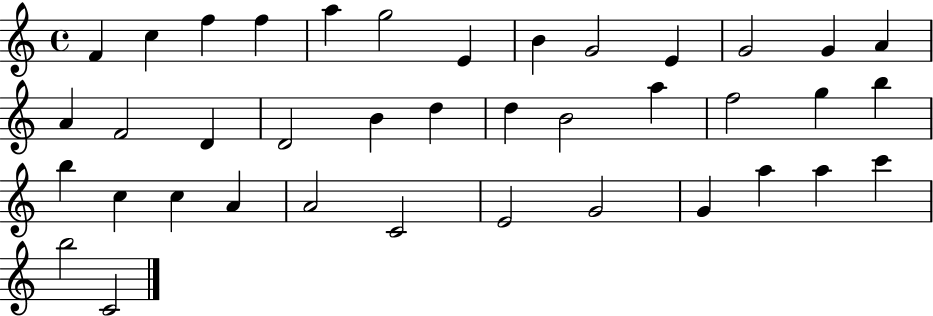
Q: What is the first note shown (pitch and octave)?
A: F4